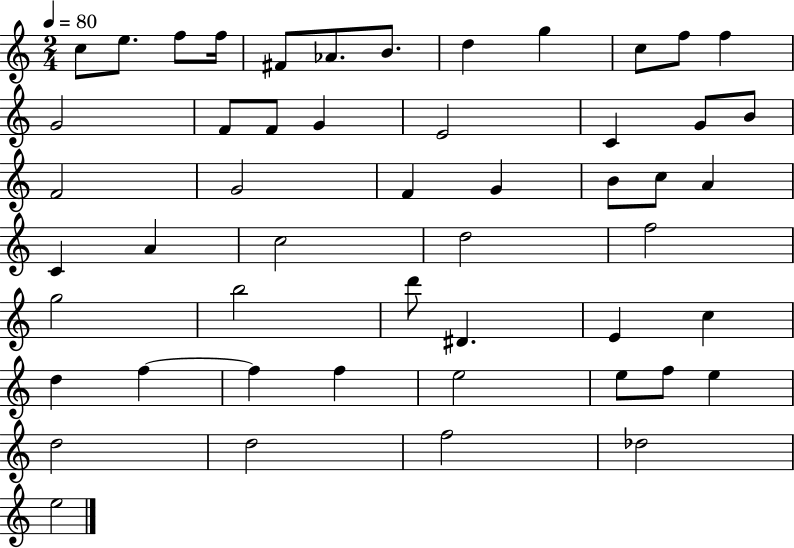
{
  \clef treble
  \numericTimeSignature
  \time 2/4
  \key c \major
  \tempo 4 = 80
  c''8 e''8. f''8 f''16 | fis'8 aes'8. b'8. | d''4 g''4 | c''8 f''8 f''4 | \break g'2 | f'8 f'8 g'4 | e'2 | c'4 g'8 b'8 | \break f'2 | g'2 | f'4 g'4 | b'8 c''8 a'4 | \break c'4 a'4 | c''2 | d''2 | f''2 | \break g''2 | b''2 | d'''8 dis'4. | e'4 c''4 | \break d''4 f''4~ | f''4 f''4 | e''2 | e''8 f''8 e''4 | \break d''2 | d''2 | f''2 | des''2 | \break e''2 | \bar "|."
}